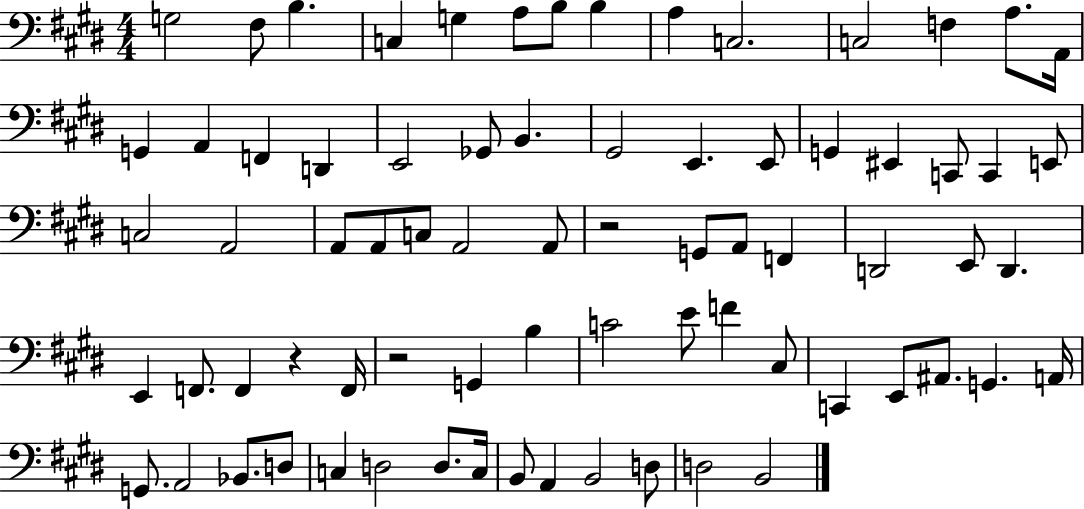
G3/h F#3/e B3/q. C3/q G3/q A3/e B3/e B3/q A3/q C3/h. C3/h F3/q A3/e. A2/s G2/q A2/q F2/q D2/q E2/h Gb2/e B2/q. G#2/h E2/q. E2/e G2/q E#2/q C2/e C2/q E2/e C3/h A2/h A2/e A2/e C3/e A2/h A2/e R/h G2/e A2/e F2/q D2/h E2/e D2/q. E2/q F2/e. F2/q R/q F2/s R/h G2/q B3/q C4/h E4/e F4/q C#3/e C2/q E2/e A#2/e. G2/q. A2/s G2/e. A2/h Bb2/e. D3/e C3/q D3/h D3/e. C3/s B2/e A2/q B2/h D3/e D3/h B2/h